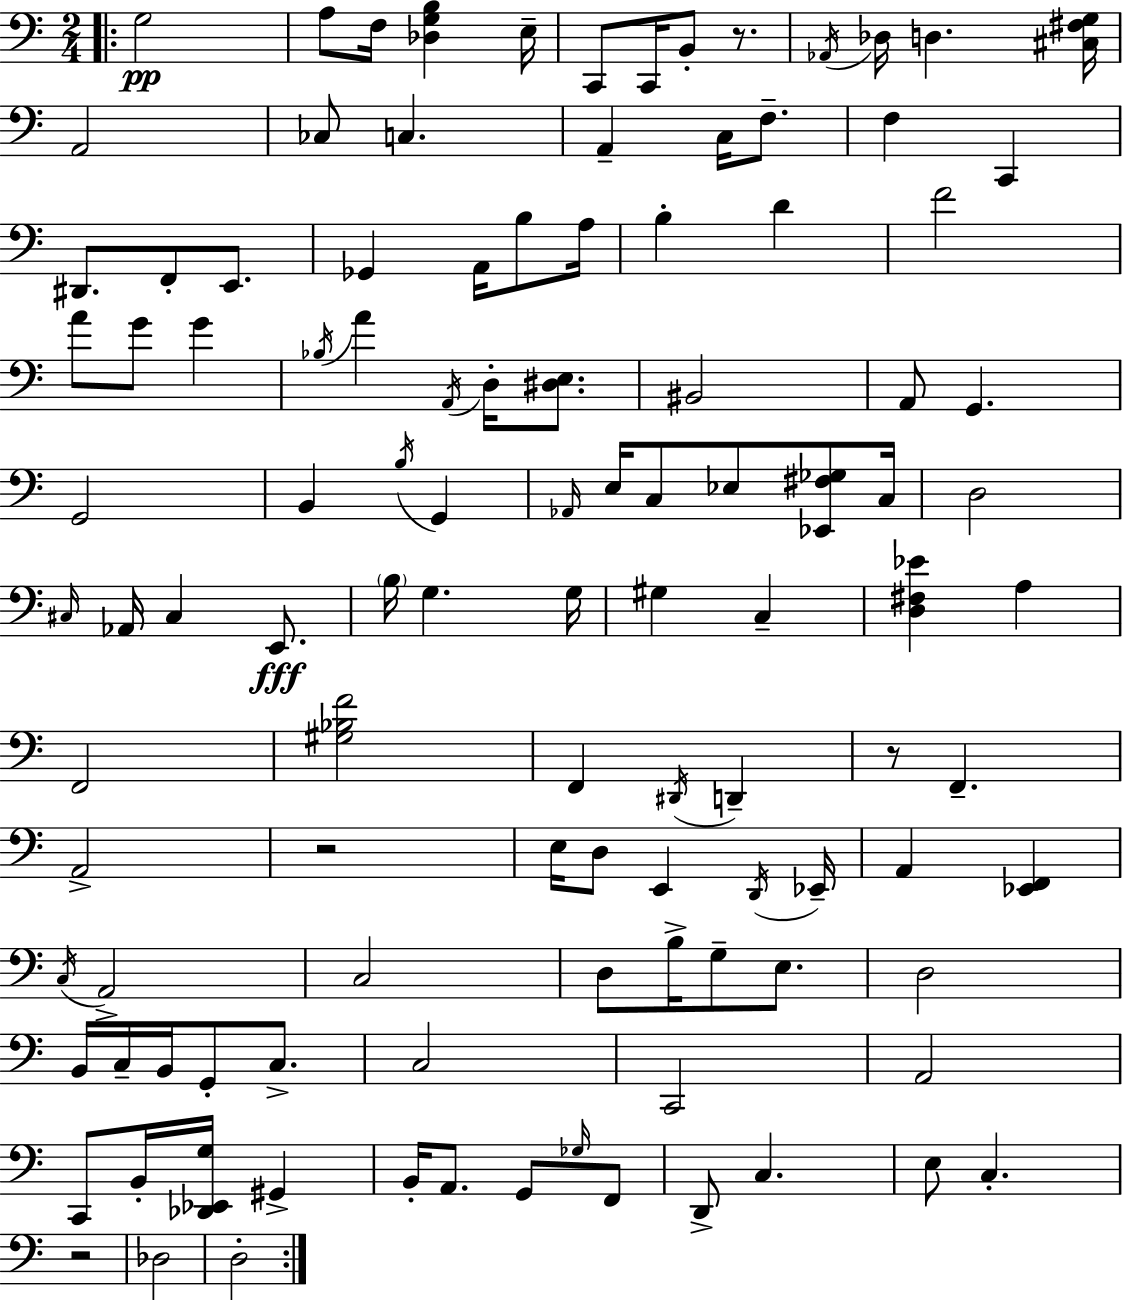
X:1
T:
M:2/4
L:1/8
K:Am clef=bass
|: !pp!G,4 | A, F,/2 [_D,G,B,]2 !tenuto!E,/2 | C,, C,,/2 .B,, z3/2 | {/_A,,/2} _D,/2 =D,3 [^C,^F,G,]/2 |
A,,4 | _C, =C,3 | !tenuto!A,,2 C,/2 !tenuto!F,3/2 | F,2 C,,2 |
^D,,3/2 .F,, E,,3/2 | _G,,2 A,,/2 B, A,/2 | .B,2 D2 | F4 |
A G G2 | {/_B,/2} A2 {/A,,/2} .D,/2 [^D,E,]3/2 | ^B,,4 | A,, G,,3 |
G,,4 | B,,2 {/B,/2} G,,2 | {_A,,/2} E,/2 C, _E, [_E,,^F,_G,] C,/2 | D,4 |
{^C,/2} _A,,/2 ^C,2 !fff!E,,3/2 | B,/2 G,3 G,/2 | ^G,2 !tenuto!C,2 | [D,^F,_E]2 A,2 |
F,,4 | [^G,_B,F]4 | F,,2 {/^D,,/2} !tenuto!=D,,2 | z !tenuto!F,,3 |
!accent!A,,4 | z4 | E,/2 D, E,,2 {/D,,/2} !tenuto!_E,,/2 | A,,2 [_E,,F,,]2 |
{/C,/2} !accent!A,,4 | C,4 | D, !accent!B,/2 !tenuto!G, E,3/2 | D,4 |
B,,/2 !tenuto!C,/2 B,,/2 .G,, !accent!C,3/2 | C,4 | C,,4 | A,,4 |
C,, .B,,/2 [_D,,_E,,G,]/2 !accent!^G,,2 | .B,,/2 A,,3/2 G,, {_G,/2} F,, | !accent!D,, C,3 | E, .C,3 |
z4 | _D,4 | .D,4 :|